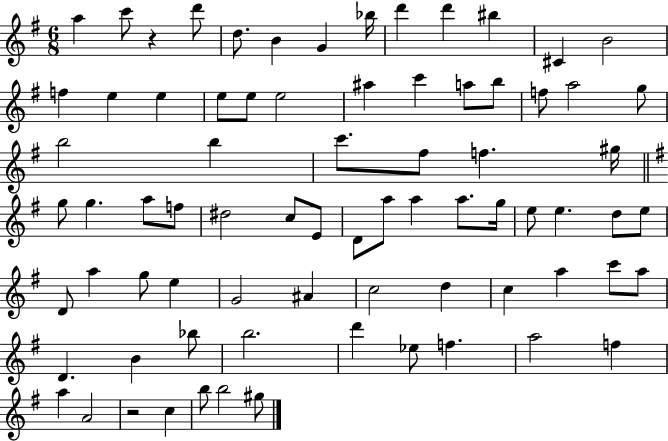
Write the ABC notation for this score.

X:1
T:
M:6/8
L:1/8
K:G
a2 c' z2 d' | d3/2 B2 G2 _b/2 | d'2 d'2 ^b2 | ^C2 B4 |
=f2 e2 e2 | e e e4 | ^a2 c'2 =a b | =f a4 g |
b4 b2 | c'3/2 f =f3 ^g/2 ||
K:G
g g3 a =f | ^d4 c E | D a a2 a3/2 g/2 | e e3 d e |
D a2 g e2 | G4 ^A2 | c4 d2 | c2 a2 c' a |
D3 B2 _b | b6 | d'2 _e =f3 | a4 =f2 |
a2 A4 | z4 c2 | b b4 ^g |]